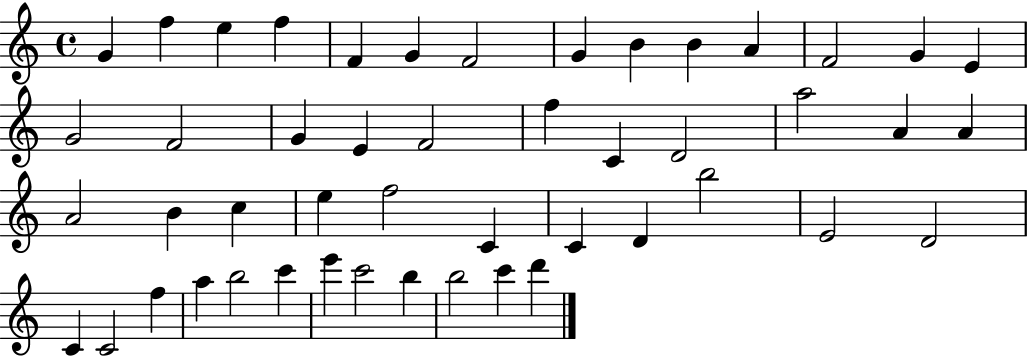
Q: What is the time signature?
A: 4/4